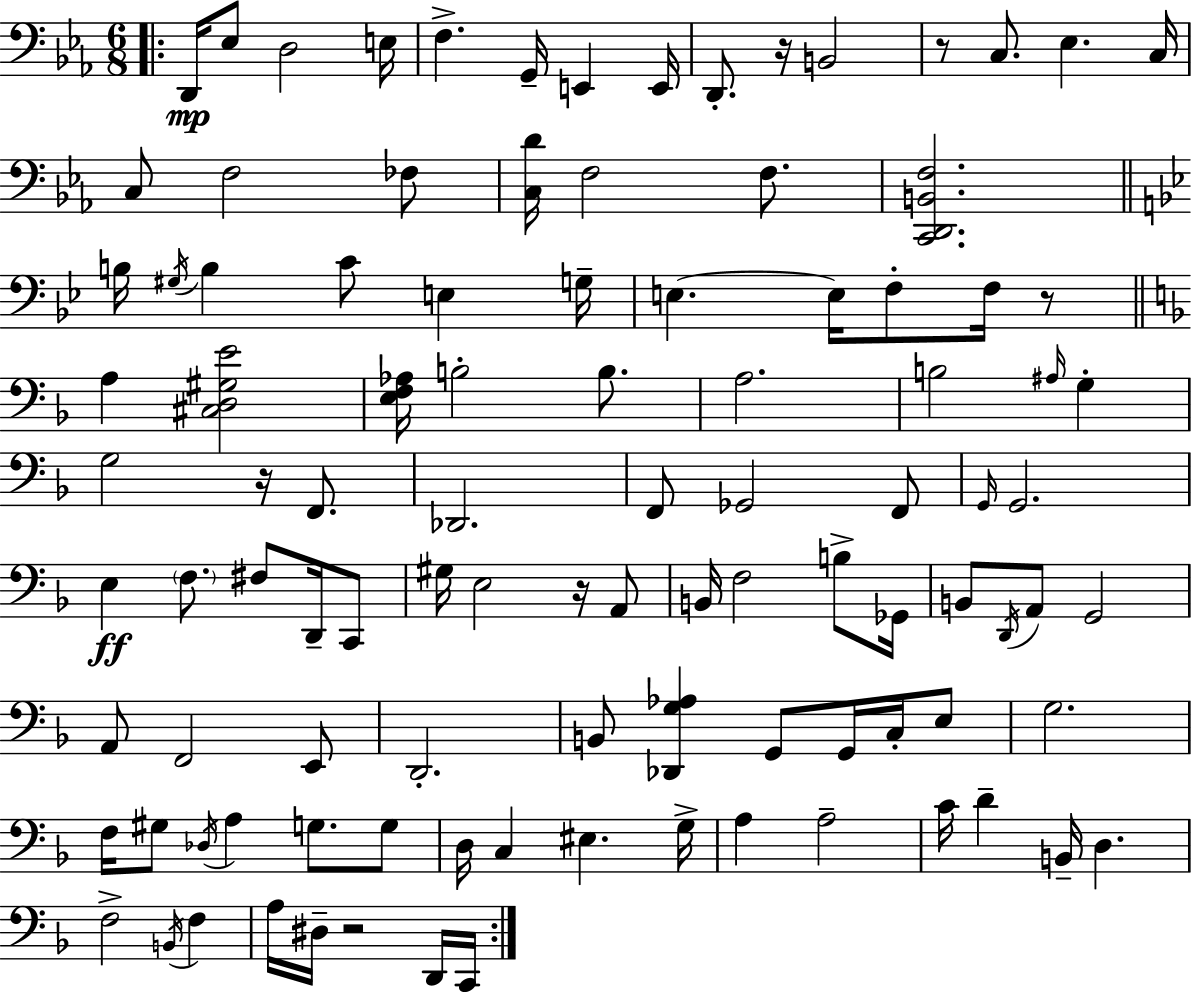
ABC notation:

X:1
T:
M:6/8
L:1/8
K:Cm clef=bass
|: !mp!D,,/2 E, D,4 =E,/2 | !accent!F,3 !tenuto!G,,/2 =E,,2 =E,,/2 | .D,,3/2 z/2 =B,,4 | z C,3/2 E,3 C,/2 |
C, F,4 _F, | [C,D]/2 F,4 F,3/2 | [C,,D,,=B,,F,]6 ||
K:Bb clef=bass
=B,/2 {/^G,/2} =B,2 C =E,2 !tenuto!=G,/2 | =E,3- =E,/2 .F, F,/2 z ||
K:Dm clef=bass
A,2 [^C,D,^G,E]4 | [E,F,_A,]/2 .=B,4 =B,3/2 | A,6 | =B,4 {^A,/2} .G,2 |
G,4 z/2 F,,3/2 | _D,,6 | F,, _G,,4 F,, | {G,,/2} G,,6 |
!ff!E,2 F,3/2 ^F, !tenuto!D,,/2 C,, | ^G,/2 E,4 z/2 A,, | =B,,/2 F,4 !accent!=B, _G,,/2 | =B,, {/D,,/2} A,, G,,4 |
A,, F,,4 E,, | .D,,6 | =B,, [_D,,G,_A,]2 G,, G,,/2 .C,/2 E, | G,6 |
F,/2 ^G, {/_D,/2} A,2 =G,3/2 =G, | D,/2 C,2 ^E,3 !accent!G,/2 | A,2 !tenuto!A,4 | C/2 !tenuto!D2 !tenuto!=B,,/2 D,3 |
!accent!F,4 {/=B,,/2} F,2 | A,/2 !tenuto!^D,/2 z4 =D,,/2 C,,/2 :|